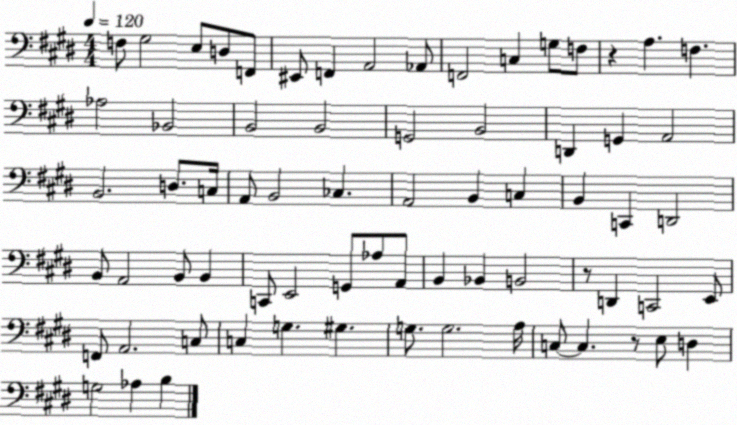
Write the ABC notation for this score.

X:1
T:
M:4/4
L:1/8
Q:1/4=120
K:E clef=bass
=F, G,4 E, =D, =F,, | ^E,, =F,,2 A,,4 _A,, | =F,,4 =C,2 =G, =F, | z2 A,3 =F,3 |
_A,4 _B,,4 | B,,4 B,,4 | =G,,4 B,,4 | =D,,2 =G,,2 A,,4 |
B,,6 =D,3/2 =C,/2 | A,, B,,4 _C,3 | A,,4 B,,2 =C,2 | B,,2 =C,,2 =D,,4 |
B,, A,,4 B,, B,,2 | =C,, E,,4 =G,, _A, =A,, | B,,2 _B,,2 =B,,4 | z =D,,2 =C,,4 E,, |
=F,, A,,6 =C, | =C,2 =G,3 ^G,3 | =G,3/2 =G,6 A,/2 | =C,- =C,3 z E, =D,2 |
=G,4 _A,2 B,2 |]